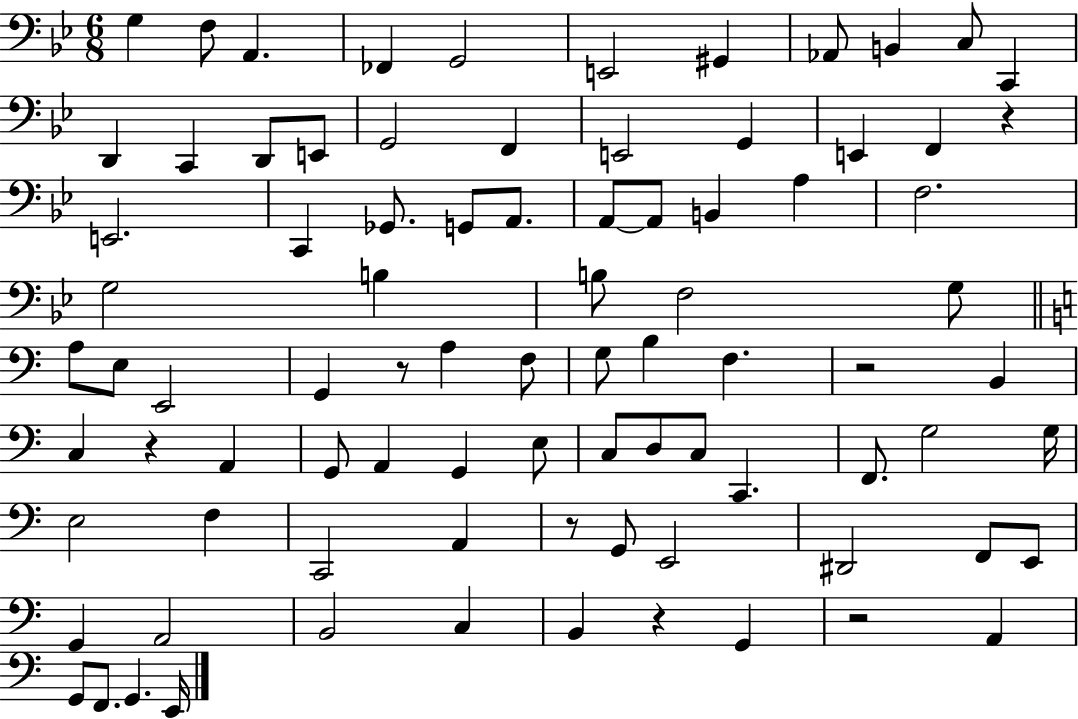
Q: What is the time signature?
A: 6/8